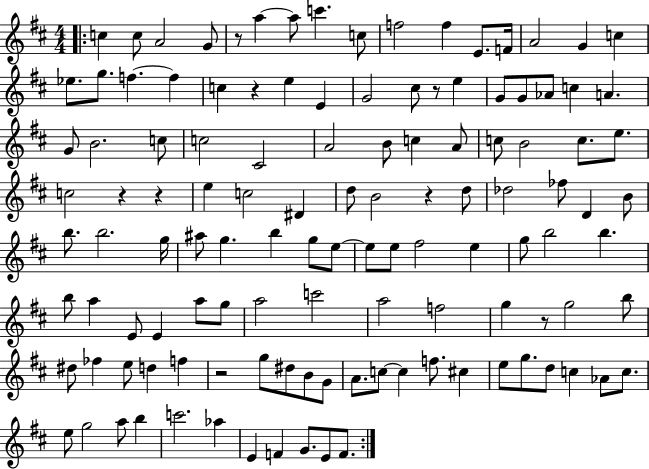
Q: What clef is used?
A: treble